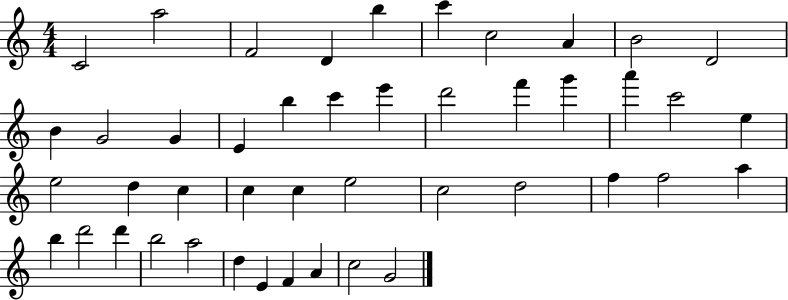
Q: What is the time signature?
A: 4/4